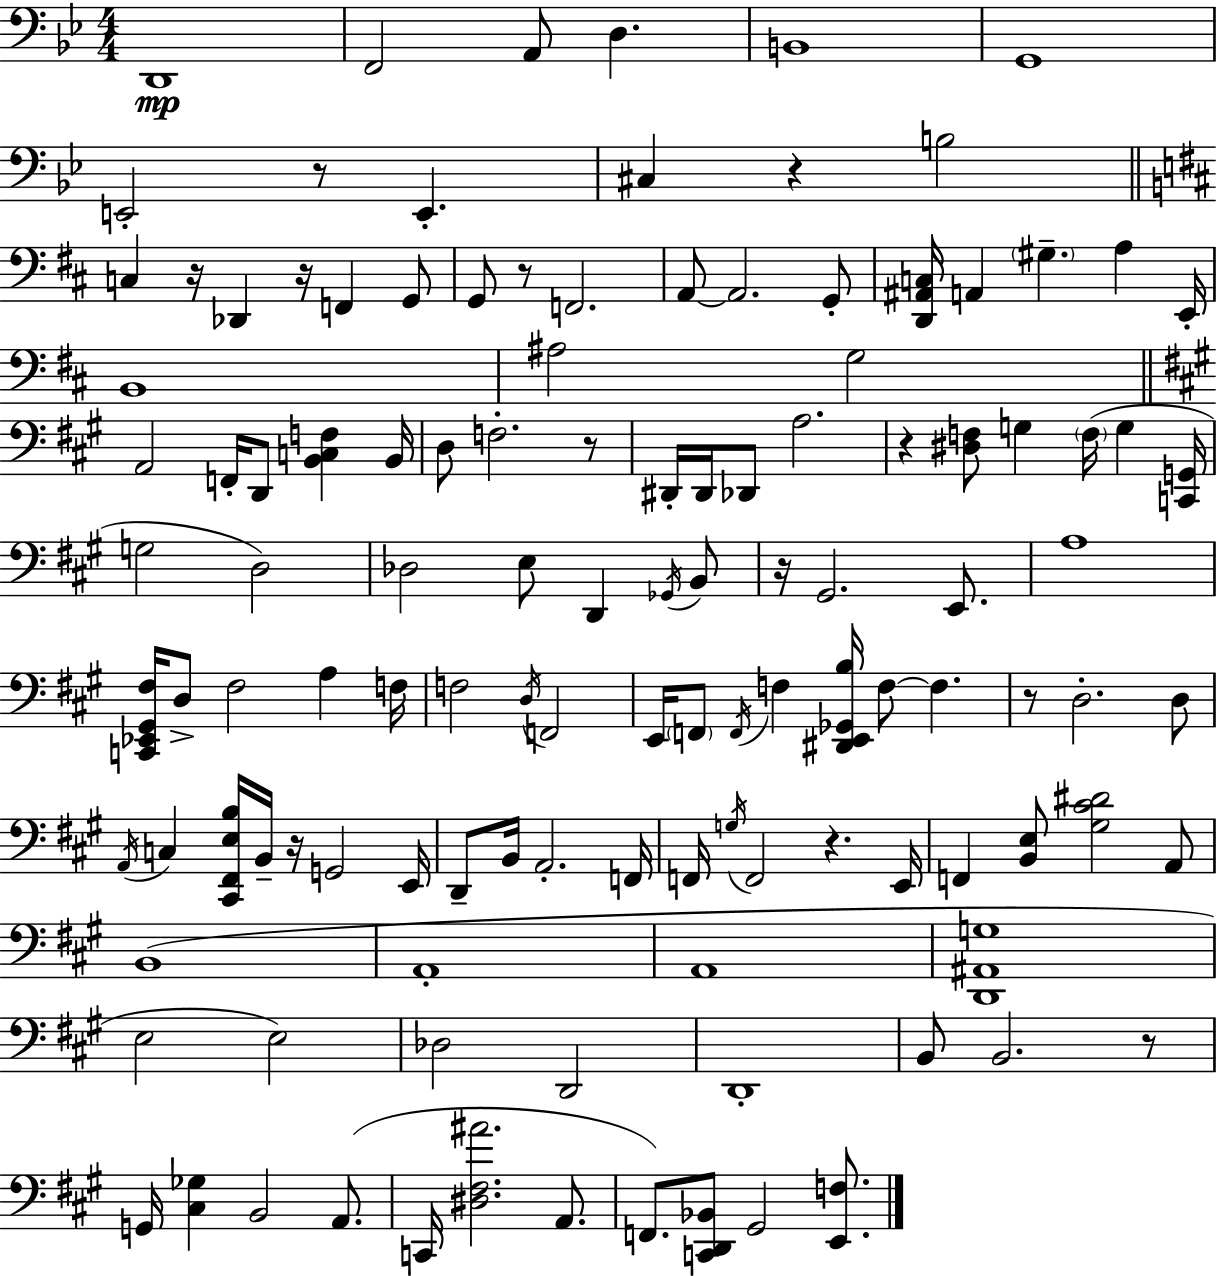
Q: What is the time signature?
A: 4/4